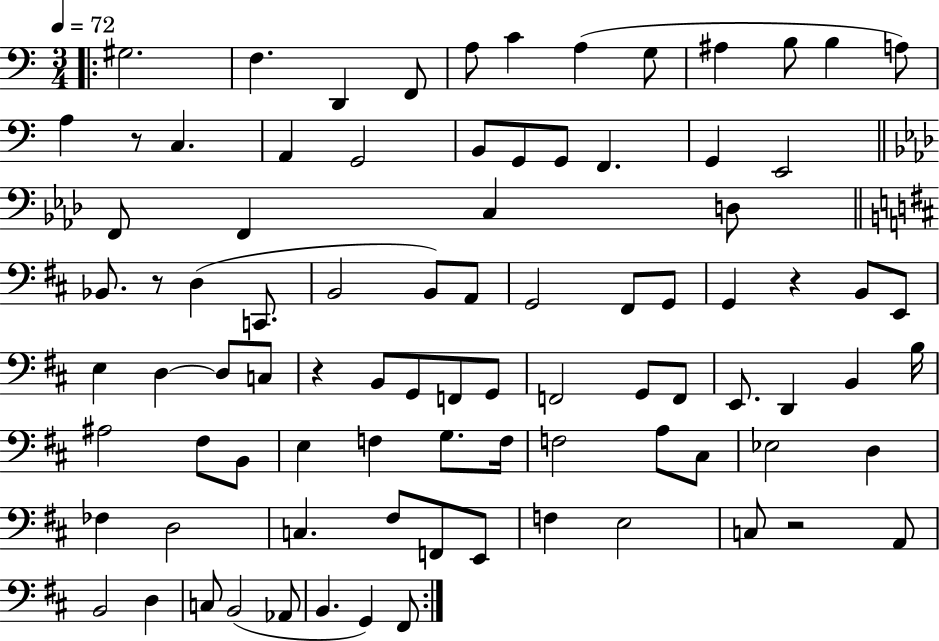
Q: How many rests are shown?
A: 5